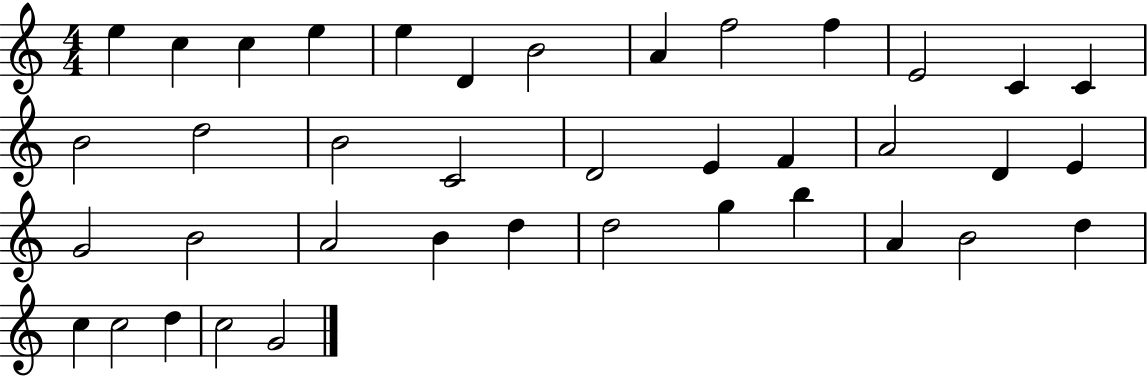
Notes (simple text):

E5/q C5/q C5/q E5/q E5/q D4/q B4/h A4/q F5/h F5/q E4/h C4/q C4/q B4/h D5/h B4/h C4/h D4/h E4/q F4/q A4/h D4/q E4/q G4/h B4/h A4/h B4/q D5/q D5/h G5/q B5/q A4/q B4/h D5/q C5/q C5/h D5/q C5/h G4/h